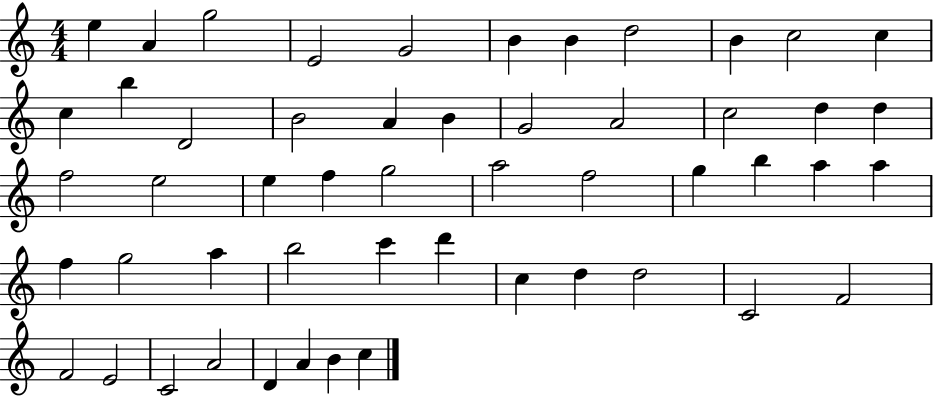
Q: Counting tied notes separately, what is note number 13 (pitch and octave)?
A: B5